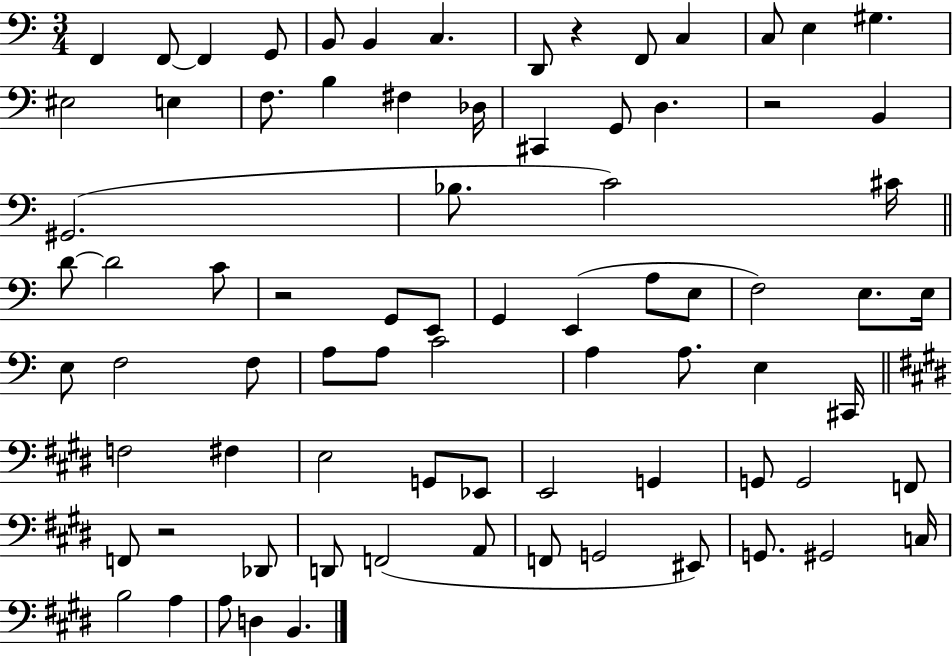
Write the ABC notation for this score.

X:1
T:
M:3/4
L:1/8
K:C clef=bass
F,,2 F,,- F,,2 G,, | B,, B,,2 C,3 | D,, z2 F,, C,2 | C, E,2 ^G,3 |
^E,4 =E,2 | F,3/2 B,2 ^F,2 _D,/2 | ^C,,2 G,, D,3 | z4 B,,2 |
(^G,,6 | _B,3/2 C4) ^C/2 ||
K:C clef=bass
D- D4 C | z4 G,, E,, | G,,2 (E,,2 A, E, | F,4) E,3/2 E,/2 |
E, F,4 F, | A, A, C4 | A,2 A,3/2 E,2 ^C,,/2 ||
K:E clef=bass
=F,4 ^F,2 | E,4 =G,, _E,, | E,,4 =G,,2 | =G,, =G,,4 =F,, |
=F,, z4 _D,, | =D,, (=F,,4 A,, | =F,, =G,,4 ^E,,) | =G,,3/2 ^G,,4 =C,/2 |
B,4 A,2 | A, =D,2 B,,3 |]